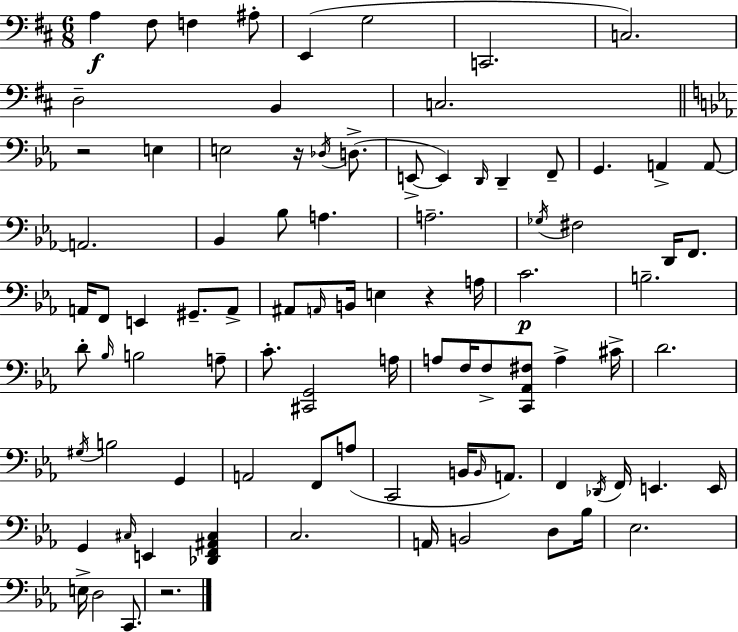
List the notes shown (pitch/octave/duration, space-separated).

A3/q F#3/e F3/q A#3/e E2/q G3/h C2/h. C3/h. D3/h B2/q C3/h. R/h E3/q E3/h R/s {Db3/s} D3/e. E2/e E2/q {D2/s} D2/q F2/e G2/q. A2/q A2/e A2/h. Bb2/q Bb3/e A3/q. A3/h. {Gb3/s} F#3/h D2/s F2/e. A2/s F2/e E2/q G#2/e. A2/e A#2/e {A2/s} B2/s E3/q R/q A3/s C4/h. B3/h. D4/e {Bb3/s} B3/h A3/e C4/e. [C#2,G2]/h A3/s A3/e F3/s F3/e [C2,Ab2,F#3]/e A3/q C#4/s D4/h. {G#3/s} B3/h G2/q A2/h F2/e A3/e C2/h B2/s {B2/s} A2/e. F2/q {Db2/s} F2/s E2/q. E2/s G2/q {C#3/s} E2/q [Db2,F2,A#2,C#3]/q C3/h. A2/s B2/h D3/e Bb3/s Eb3/h. E3/s D3/h C2/e. R/h.